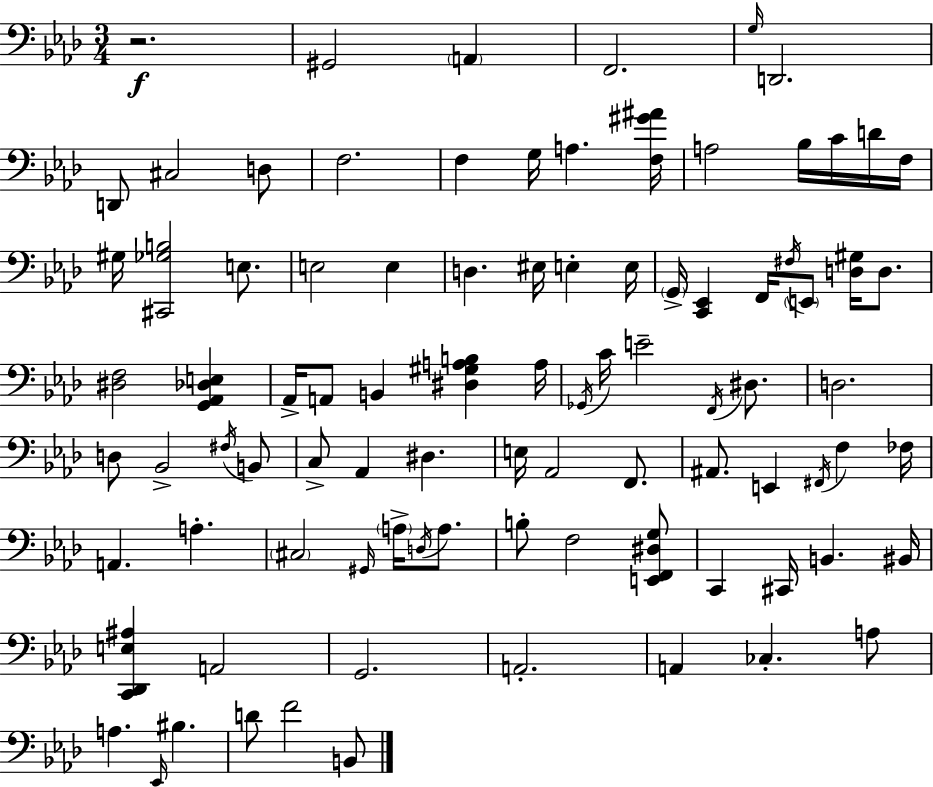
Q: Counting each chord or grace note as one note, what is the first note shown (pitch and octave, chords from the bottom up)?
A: G#2